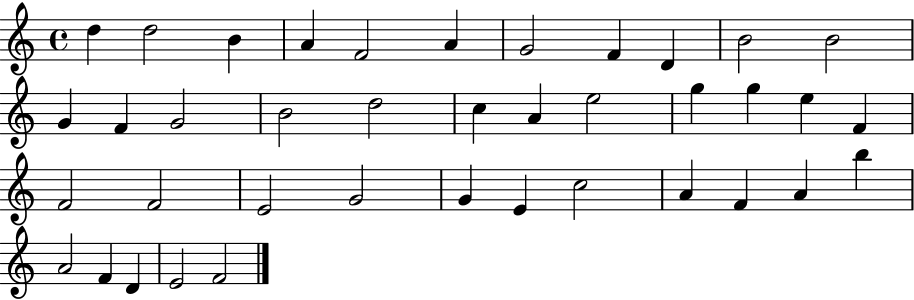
X:1
T:
M:C
L:1/8
K:C
d2 d4 B2 | A2 F4 A2 | G4 F2 D2 | B4 B4 |
G2 F2 G4 | B4 d4 | c2 A2 e4 | g2 g2 e2 F2 |
F4 F4 | E4 G4 | G2 E2 c4 | A2 F2 A2 b2 |
A4 F2 D2 | E4 F4 |]